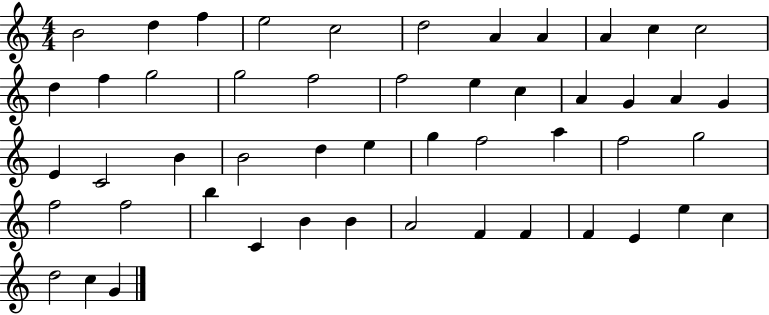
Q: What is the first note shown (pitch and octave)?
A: B4